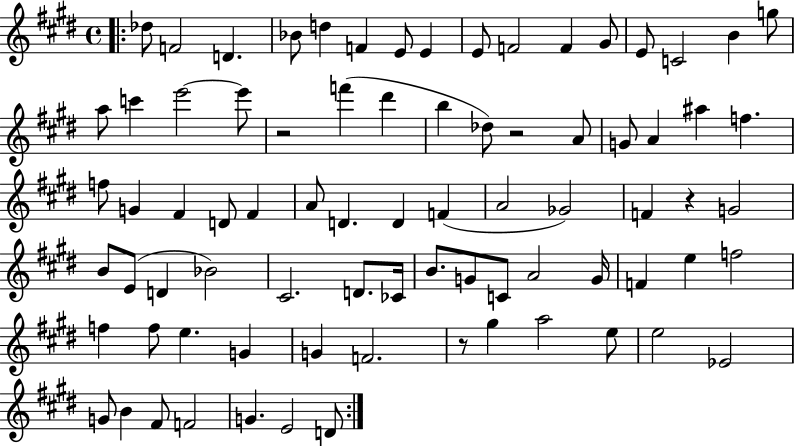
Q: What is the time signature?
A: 4/4